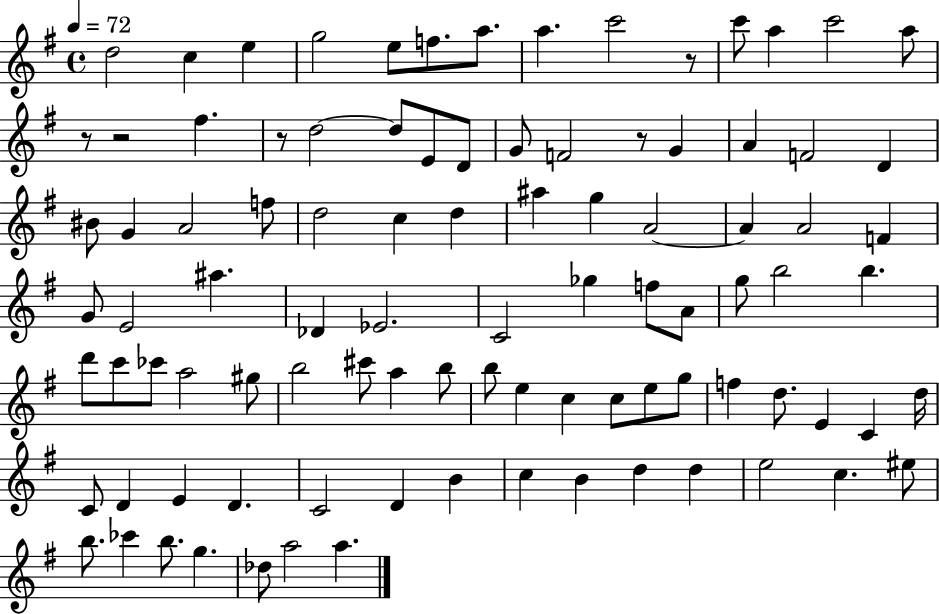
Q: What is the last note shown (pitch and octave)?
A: A5